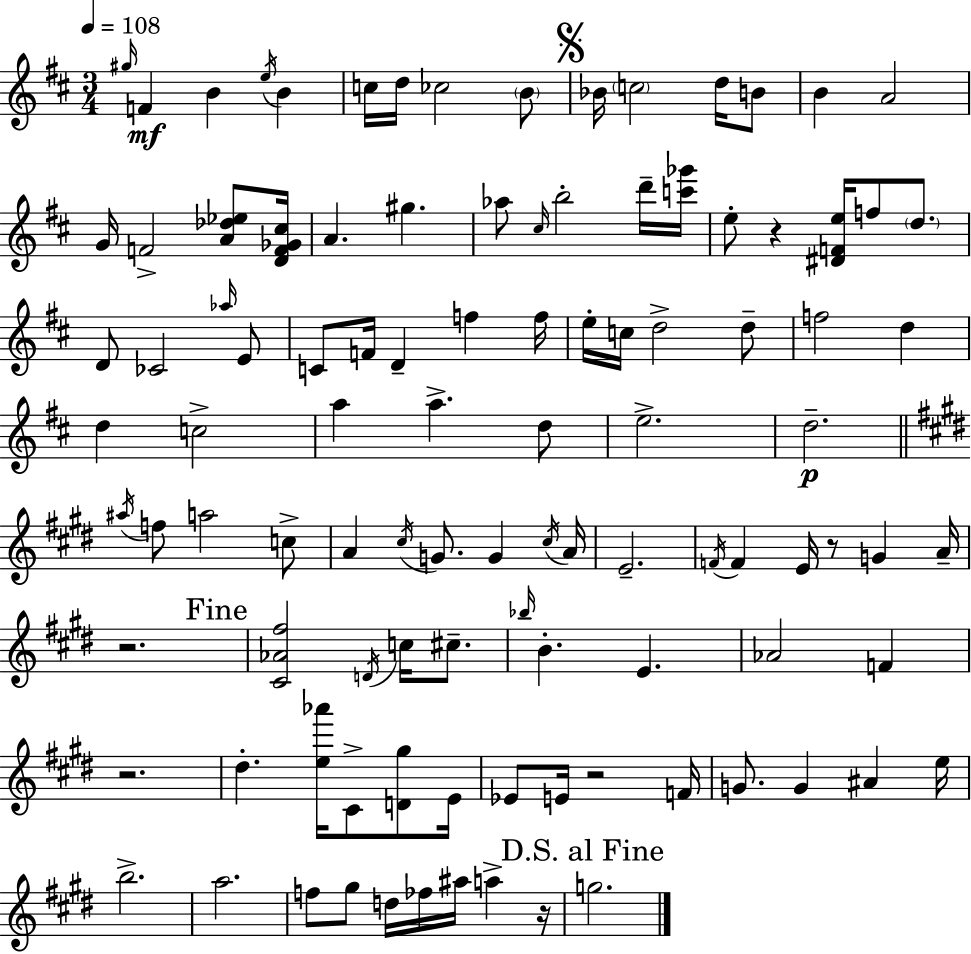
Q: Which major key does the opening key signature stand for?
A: D major